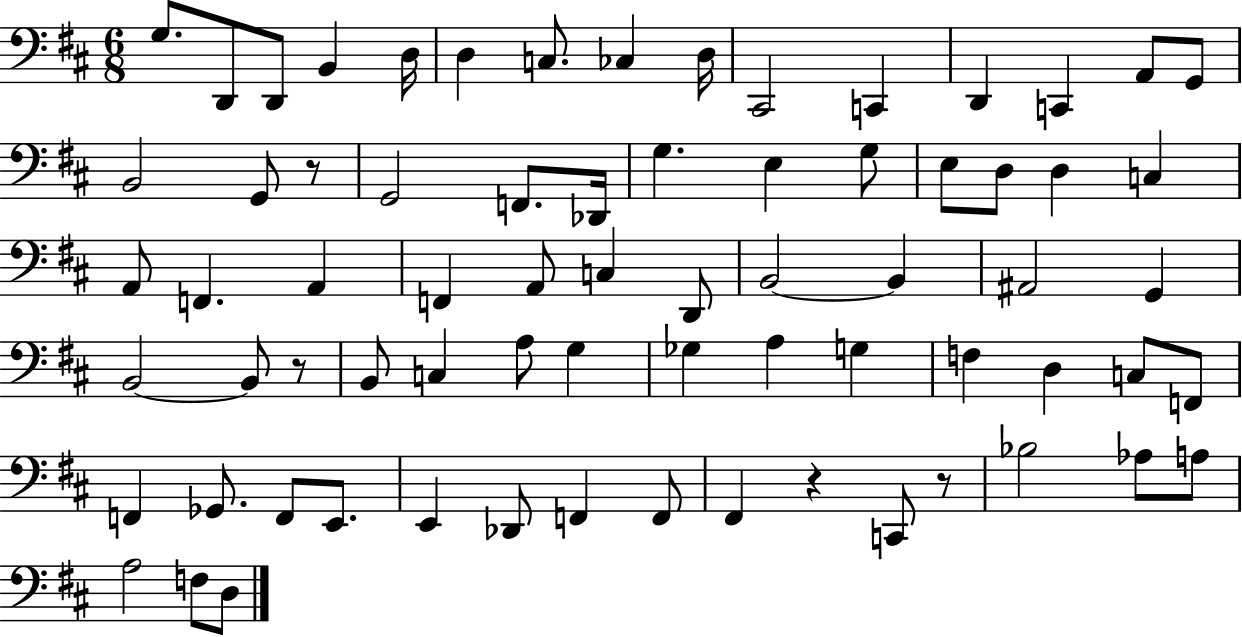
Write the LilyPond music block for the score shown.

{
  \clef bass
  \numericTimeSignature
  \time 6/8
  \key d \major
  g8. d,8 d,8 b,4 d16 | d4 c8. ces4 d16 | cis,2 c,4 | d,4 c,4 a,8 g,8 | \break b,2 g,8 r8 | g,2 f,8. des,16 | g4. e4 g8 | e8 d8 d4 c4 | \break a,8 f,4. a,4 | f,4 a,8 c4 d,8 | b,2~ b,4 | ais,2 g,4 | \break b,2~ b,8 r8 | b,8 c4 a8 g4 | ges4 a4 g4 | f4 d4 c8 f,8 | \break f,4 ges,8. f,8 e,8. | e,4 des,8 f,4 f,8 | fis,4 r4 c,8 r8 | bes2 aes8 a8 | \break a2 f8 d8 | \bar "|."
}